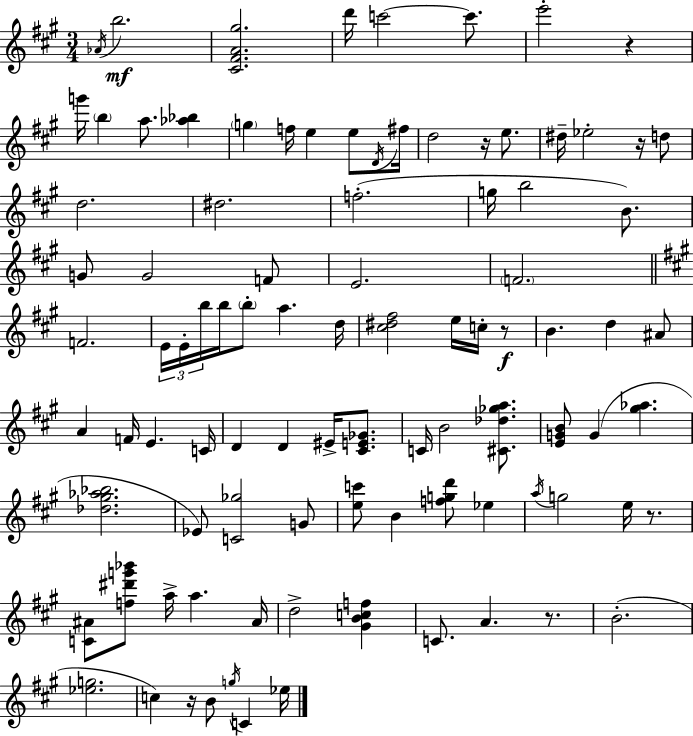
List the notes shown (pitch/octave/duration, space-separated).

{Ab4/s} B5/h. [C#4,F#4,A4,G#5]/h. D6/s C6/h C6/e. E6/h R/q G6/s B5/q A5/e. [Ab5,Bb5]/q G5/q F5/s E5/q E5/e {D4/s} F#5/s D5/h R/s E5/e. D#5/s Eb5/h R/s D5/e D5/h. D#5/h. F5/h. G5/s B5/h B4/e. G4/e G4/h F4/e E4/h. F4/h. F4/h. 3(E4/s E4/s B5/s) B5/s B5/e A5/q. D5/s [C#5,D#5,F#5]/h E5/s C5/s R/e B4/q. D5/q A#4/e A4/q F4/s E4/q. C4/s D4/q D4/q E#4/s [C#4,E4,Gb4]/e. C4/s B4/h [C#4,Db5,Gb5,A5]/e. [E4,G4,B4]/e G4/q [G#5,Ab5]/q. [Db5,G#5,Ab5,Bb5]/h. Eb4/e [C4,Gb5]/h G4/e [E5,C6]/e B4/q [F5,G5,D6]/e Eb5/q {A5/s} G5/h E5/s R/e. [C4,A#4]/e [F5,D#6,G6,Bb6]/e A5/s A5/q. A#4/s D5/h [G#4,B4,C5,F5]/q C4/e. A4/q. R/e. B4/h. [Eb5,G5]/h. C5/q R/s B4/e {G5/s} C4/q Eb5/s